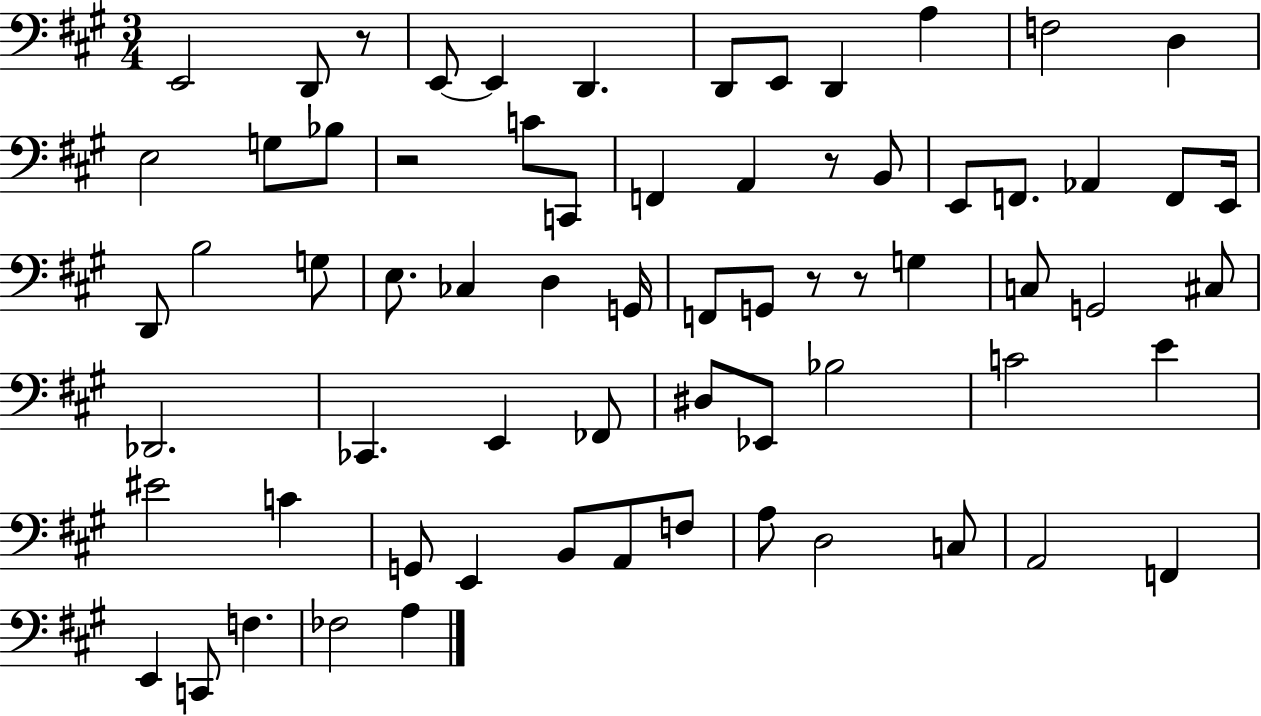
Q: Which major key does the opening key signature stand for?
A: A major